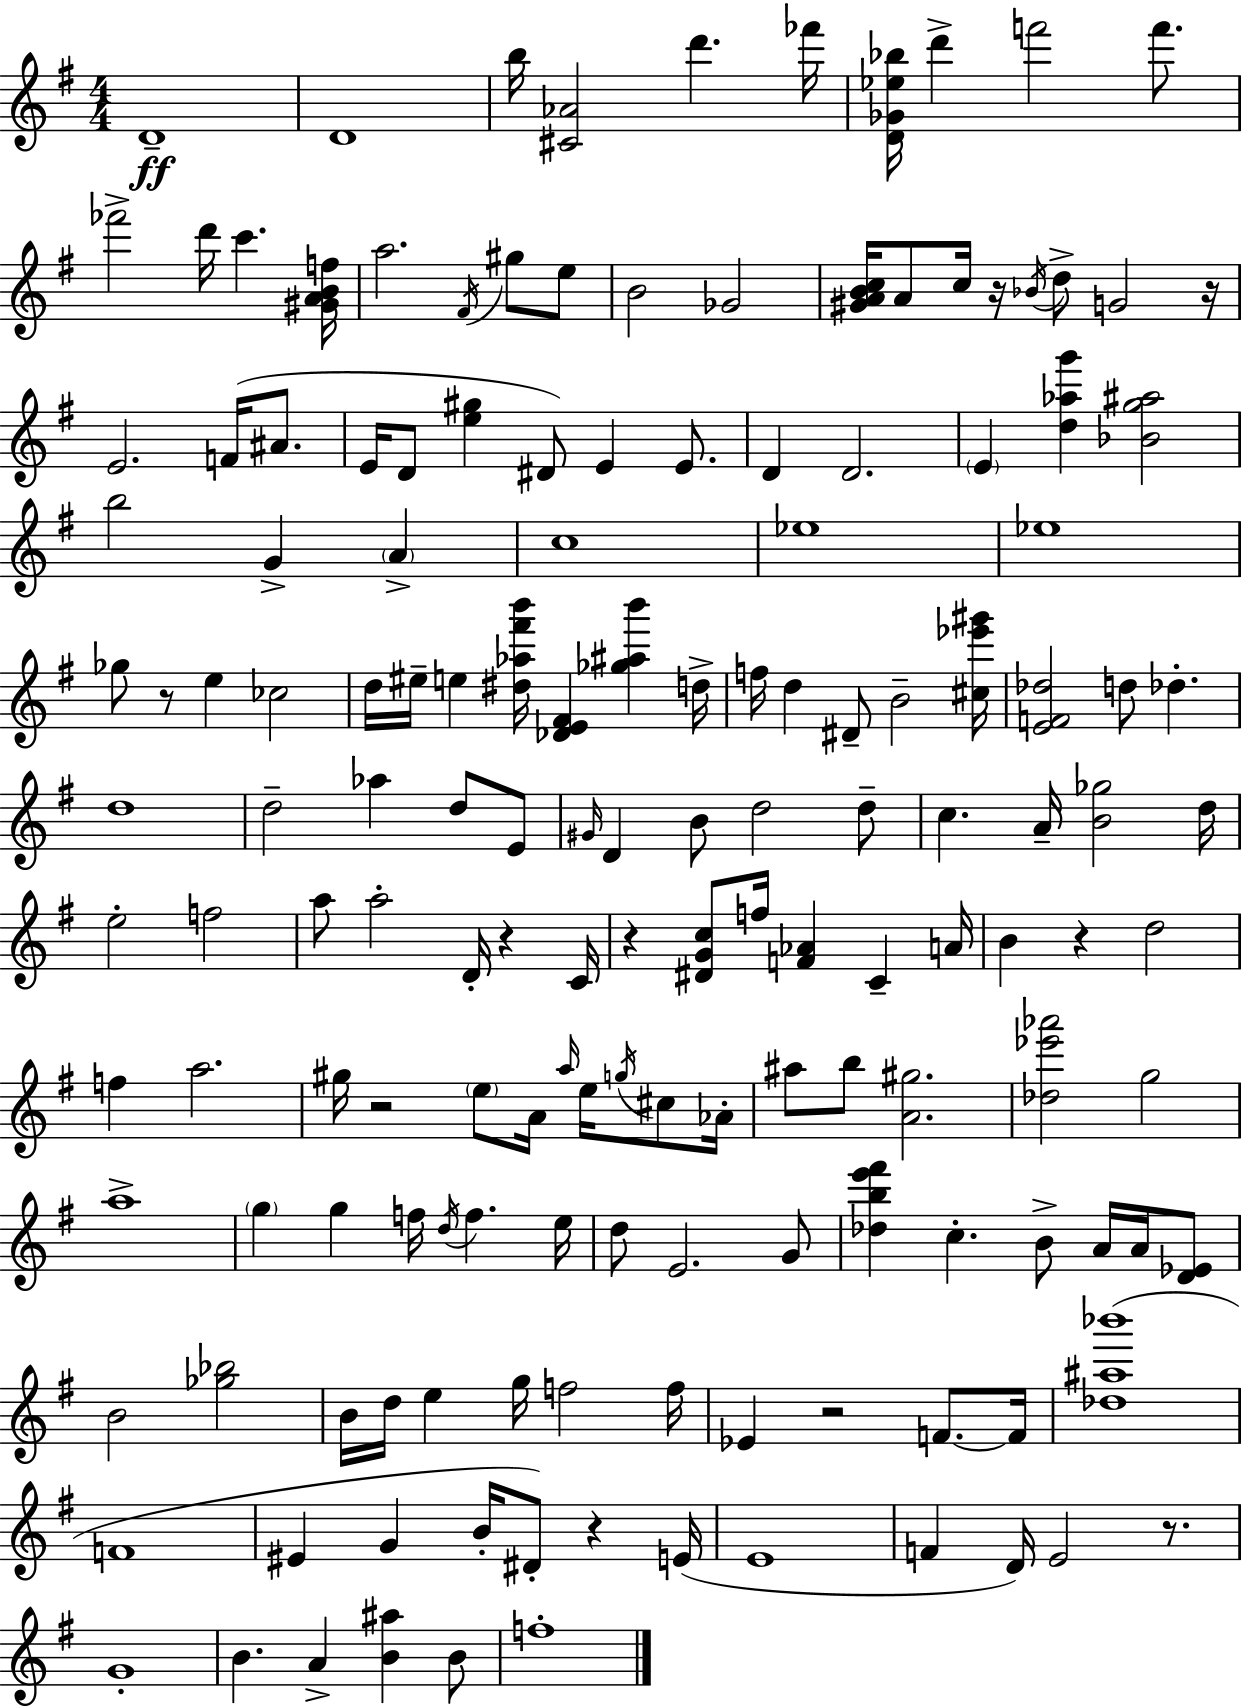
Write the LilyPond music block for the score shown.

{
  \clef treble
  \numericTimeSignature
  \time 4/4
  \key e \minor
  d'1--\ff | d'1 | b''16 <cis' aes'>2 d'''4. fes'''16 | <d' ges' ees'' bes''>16 d'''4-> f'''2 f'''8. | \break fes'''2-> d'''16 c'''4. <gis' a' b' f''>16 | a''2. \acciaccatura { fis'16 } gis''8 e''8 | b'2 ges'2 | <gis' a' b' c''>16 a'8 c''16 r16 \acciaccatura { bes'16 } d''8-> g'2 r16 | \break e'2. f'16( ais'8. | e'16 d'8 <e'' gis''>4 dis'8) e'4 e'8. | d'4 d'2. | \parenthesize e'4 <d'' aes'' g'''>4 <bes' g'' ais''>2 | \break b''2 g'4-> \parenthesize a'4-> | c''1 | ees''1 | ees''1 | \break ges''8 r8 e''4 ces''2 | d''16 eis''16-- e''4 <dis'' aes'' fis''' b'''>16 <des' e' fis'>4 <ges'' ais'' b'''>4 d''16-> | f''16 d''4 dis'8-- b'2-- <cis'' ees''' gis'''>16 | <e' f' des''>2 d''8 des''4.-. | \break d''1 | d''2-- aes''4 d''8 e'8 | \grace { gis'16 } d'4 b'8 d''2 d''8-- | c''4. a'16-- <b' ges''>2 d''16 | \break e''2-. f''2 | a''8 a''2-. d'16-. r4 c'16 | r4 <dis' g' c''>8 f''16 <f' aes'>4 c'4-- a'16 | b'4 r4 d''2 | \break f''4 a''2. | gis''16 r2 \parenthesize e''8 a'16 \grace { a''16 } e''16 \acciaccatura { g''16 } cis''8 aes'16-. | ais''8 b''8 <a' gis''>2. | <des'' ees''' aes'''>2 g''2 | \break a''1-> | \parenthesize g''4 g''4 f''16 \acciaccatura { d''16 } f''4. e''16 | d''8 e'2. g'8 | <des'' b'' e''' fis'''>4 c''4.-. b'8-> a'16 a'16 <d' ees'>8 | \break b'2 <ges'' bes''>2 | b'16 d''16 e''4 g''16 f''2 f''16 | ees'4 r2 f'8.~ f'16 | <des'' ais'' bes'''>1( | \break f'1 | eis'4 g'4 b'16-. dis'8-.) r4 e'16( | e'1 | f'4 d'16) e'2 r8. | \break g'1-. | b'4. a'4-> <b' ais''>4 b'8 | f''1-. | \bar "|."
}